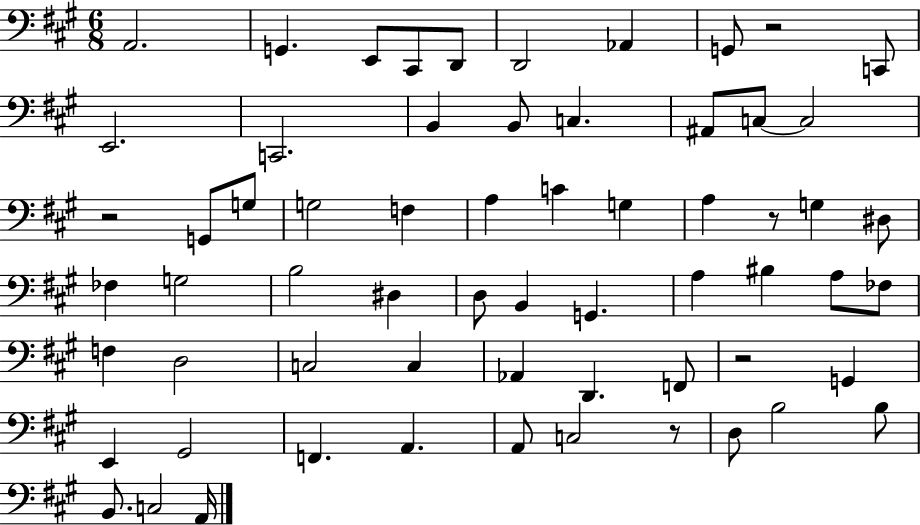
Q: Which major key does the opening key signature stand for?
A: A major